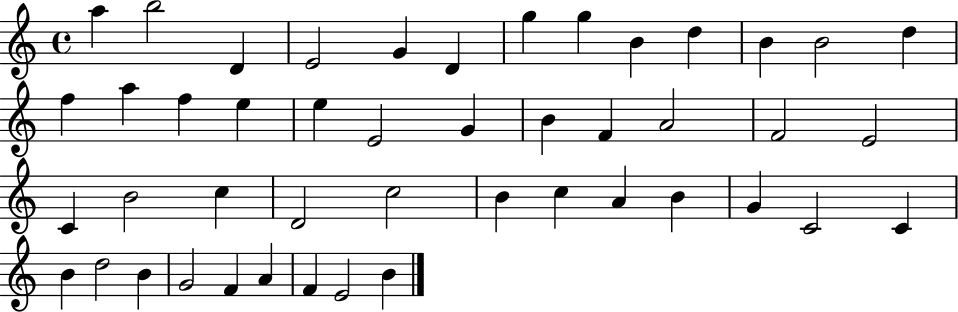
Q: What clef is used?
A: treble